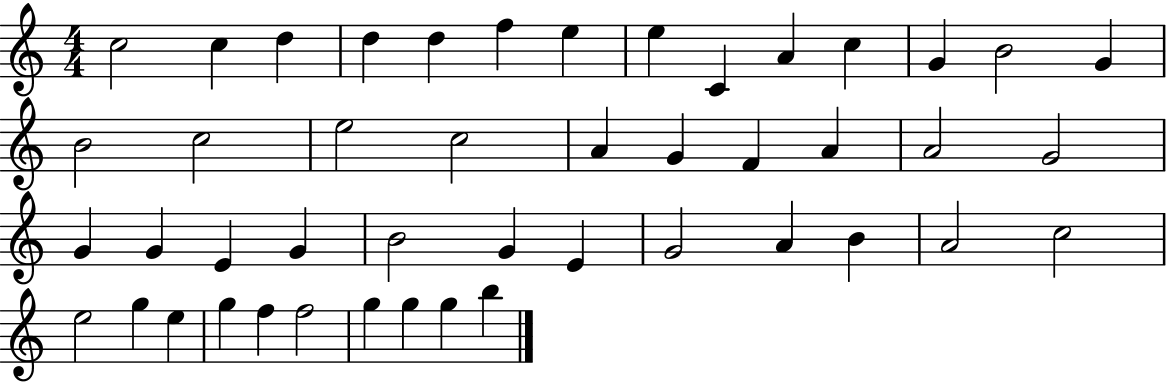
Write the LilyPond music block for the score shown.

{
  \clef treble
  \numericTimeSignature
  \time 4/4
  \key c \major
  c''2 c''4 d''4 | d''4 d''4 f''4 e''4 | e''4 c'4 a'4 c''4 | g'4 b'2 g'4 | \break b'2 c''2 | e''2 c''2 | a'4 g'4 f'4 a'4 | a'2 g'2 | \break g'4 g'4 e'4 g'4 | b'2 g'4 e'4 | g'2 a'4 b'4 | a'2 c''2 | \break e''2 g''4 e''4 | g''4 f''4 f''2 | g''4 g''4 g''4 b''4 | \bar "|."
}